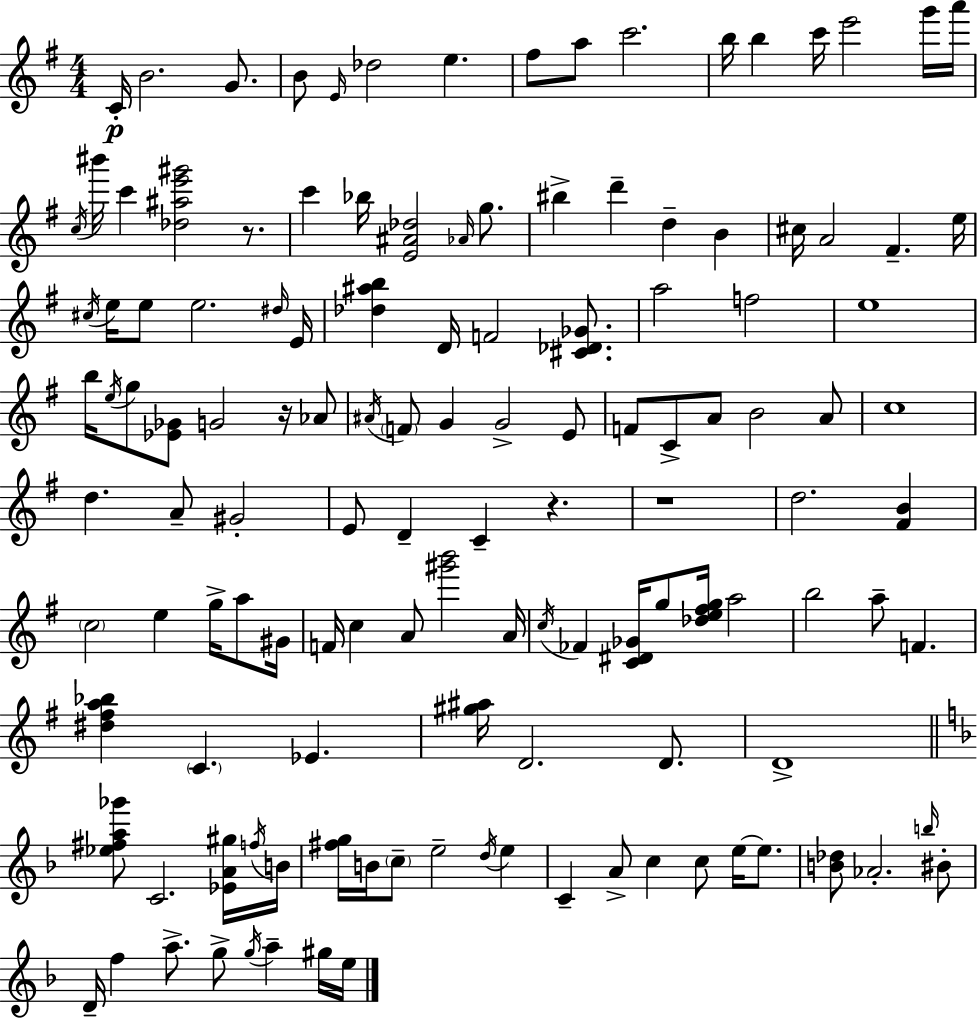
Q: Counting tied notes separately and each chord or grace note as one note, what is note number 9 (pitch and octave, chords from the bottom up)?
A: A5